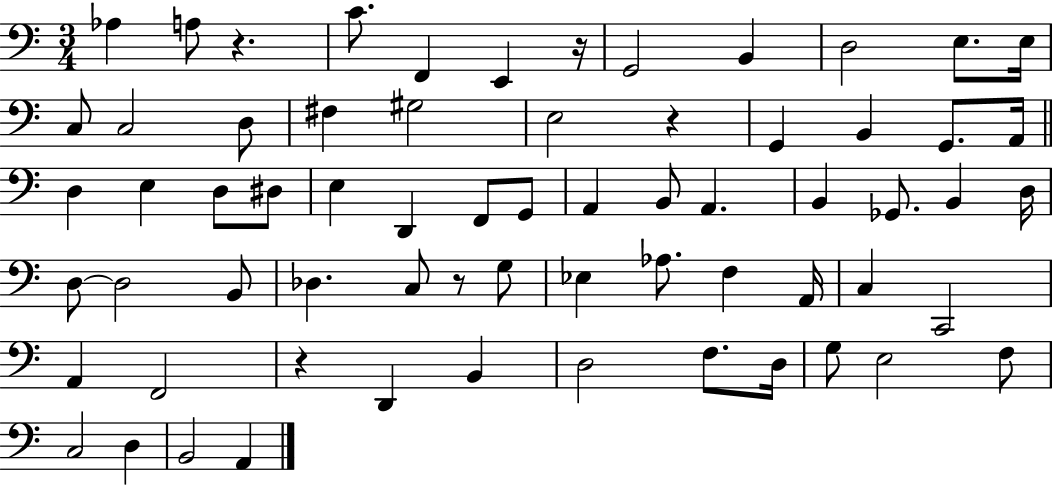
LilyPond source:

{
  \clef bass
  \numericTimeSignature
  \time 3/4
  \key c \major
  aes4 a8 r4. | c'8. f,4 e,4 r16 | g,2 b,4 | d2 e8. e16 | \break c8 c2 d8 | fis4 gis2 | e2 r4 | g,4 b,4 g,8. a,16 | \break \bar "||" \break \key a \minor d4 e4 d8 dis8 | e4 d,4 f,8 g,8 | a,4 b,8 a,4. | b,4 ges,8. b,4 d16 | \break d8~ d2 b,8 | des4. c8 r8 g8 | ees4 aes8. f4 a,16 | c4 c,2 | \break a,4 f,2 | r4 d,4 b,4 | d2 f8. d16 | g8 e2 f8 | \break c2 d4 | b,2 a,4 | \bar "|."
}